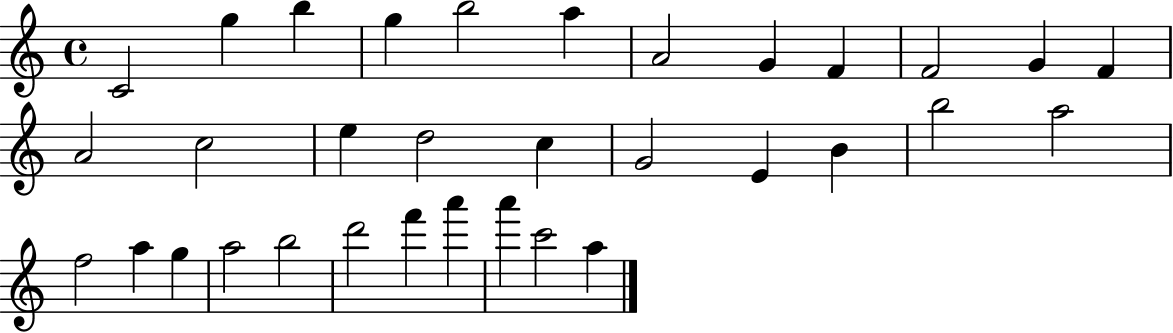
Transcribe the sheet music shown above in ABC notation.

X:1
T:
M:C
L:1/8
K:C
C4 g2 b2 | g2 b4 a2 | A4 G2 F2 | F4 G2 F2 |
A4 c4 | e2 d4 c2 | G4 E2 B2 | b4 a4 |
f4 a2 g2 | a4 b4 | d'4 f'2 a'2 | a'2 c'4 a2 |]